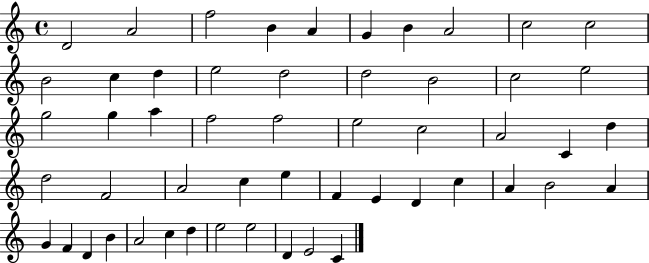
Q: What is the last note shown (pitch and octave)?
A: C4